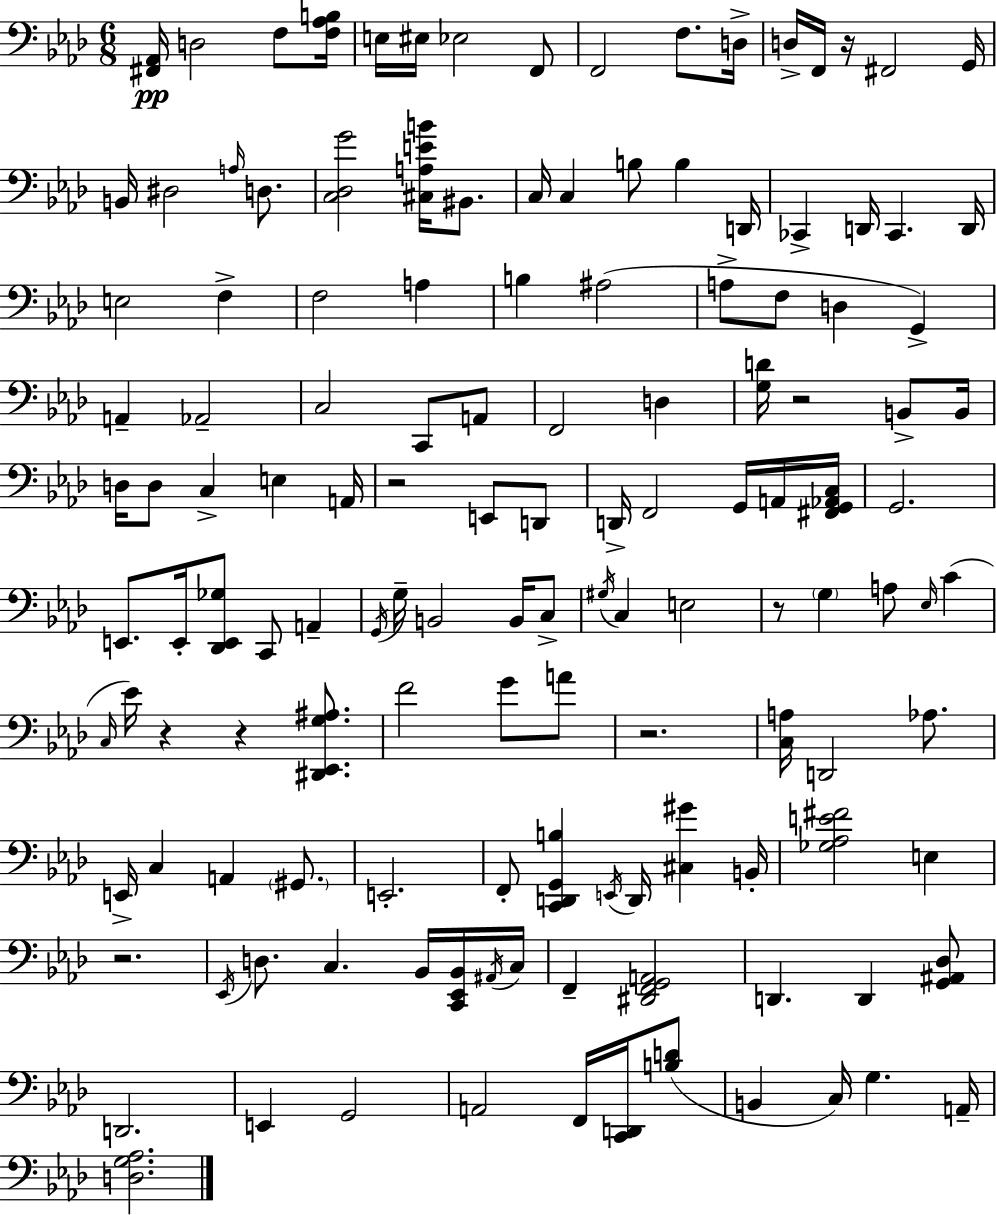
X:1
T:
M:6/8
L:1/8
K:Ab clef=bass
!pp![^F,,A,,]/2 =D,4 =F, [=F,A,=B,]/2 | =E,/2 ^E,/2 _E,4 F,, | F,,4 F,3/2 !accent!=D,/2 | !accent!=D,/2 F,,/2 z/2 ^F,,4 G,,/2 |
=B,,/2 ^D,4 {=A,/2} =D,3/2 | [C,D,G]4 [^C,=A,=E=B]/2 ^B,,3/2 | C,/2 C,2 =B, =B,2 =D,,/2 | !accent!_C,,2 =D,,/2 _C,,3 =D,,/2 |
=E,4 !accent!F,2 | F,4 =A,2 | =B,2 (^A,4 | !accent!=A, F, =D,2 !accent!G,,2) |
!tenuto!=A,,2 !tenuto!_A,,4 | C,4 C,, =A,, | F,,4 =D,2 | [G,=D]/2 z4 !accent!=B,, =B,,/2 |
=D,/2 =D, !accent!C,2 =E,2 =A,,/2 | z4 =E,, =D,, | !accent!=D,,/2 F,,4 G,,/2 =A,,/2 [^F,,G,,_A,,C,]/2 | G,,6 |
=E,,3/2 .=E,,/2 [D,,=E,,_G,] C,, !tenuto!=A,,2 | {/G,,/2} !tenuto!G,/2 =B,,4 =B,,/2 !accent!C, | {/^G,/2} C,2 =E,4 | z G,2 =A, {E,/2} (C2 |
{C,/2} E/2) z2 z2 [^D,,E,,G,^A,]3/2 | F4 G =A | z6 | [C,=A,]/2 =D,,4 _A,3/2 |
!accent!=E,,/2 C,2 =A,,2 ^G,,3/2 | .=E,,6 | .F,, [C,,=D,,G,,=B,]2 {/=E,,/2} =D,,/2 [^C,^G]2 .=B,,/2 | [_G,A,=E^F]4 =E,2 |
z6 | {/E,,/2} =D,3/2 C,3 B,,/2 [C,,E,,B,,]/2 {/^A,,/2} C,/2 | !tenuto!F,,2 [^D,,F,,G,,=A,,]4 | =D,,3 =D,,2 [G,,^A,,_D,] |
=D,,6 | =E,,2 G,,4 | =A,,4 F,,/2 [C,,=D,,]/2 ([=B,=D] | =B,,2 C,/2) G,3 !tenuto!=A,,/2 |
[=D,G,A,]6 |]